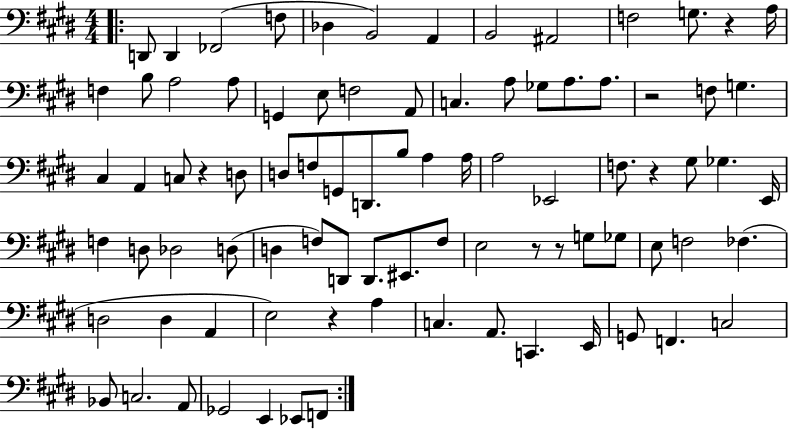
D2/e D2/q Fb2/h F3/e Db3/q B2/h A2/q B2/h A#2/h F3/h G3/e. R/q A3/s F3/q B3/e A3/h A3/e G2/q E3/e F3/h A2/e C3/q. A3/e Gb3/e A3/e. A3/e. R/h F3/e G3/q. C#3/q A2/q C3/e R/q D3/e D3/e F3/e G2/e D2/e. B3/e A3/q A3/s A3/h Eb2/h F3/e. R/q G#3/e Gb3/q. E2/s F3/q D3/e Db3/h D3/e D3/q F3/e D2/e D2/e. E#2/e. F3/e E3/h R/e R/e G3/e Gb3/e E3/e F3/h Fb3/q. D3/h D3/q A2/q E3/h R/q A3/q C3/q. A2/e. C2/q. E2/s G2/e F2/q. C3/h Bb2/e C3/h. A2/e Gb2/h E2/q Eb2/e F2/e